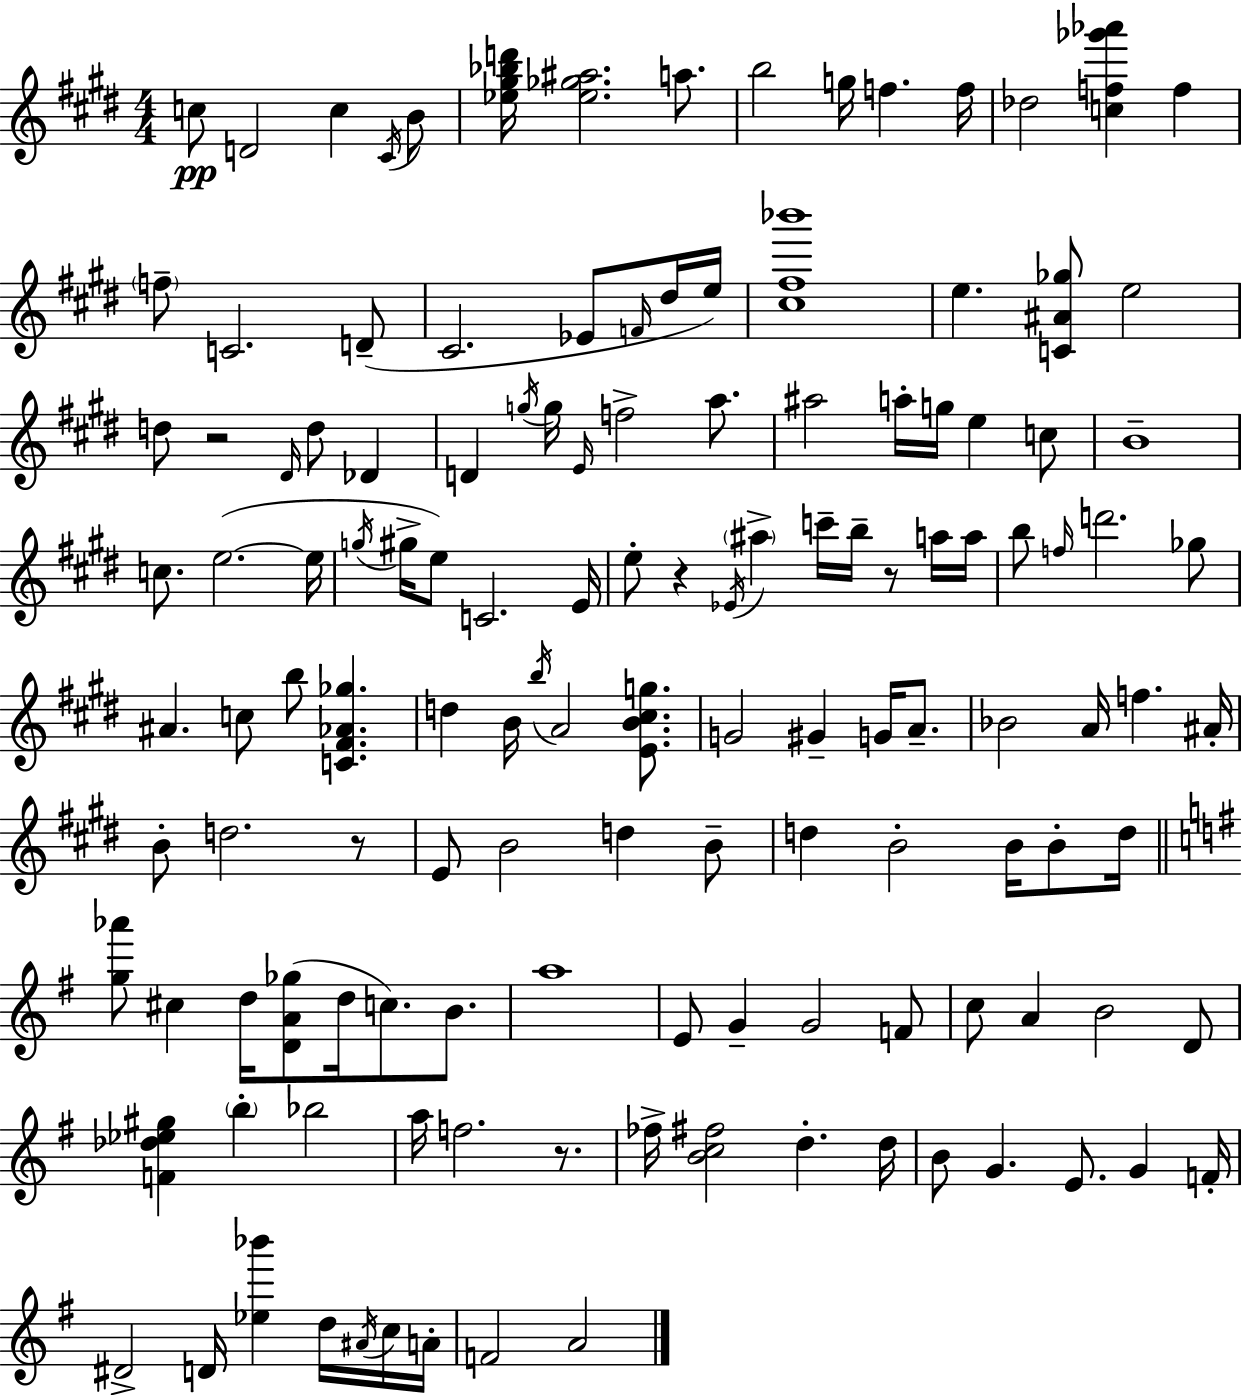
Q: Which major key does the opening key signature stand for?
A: E major